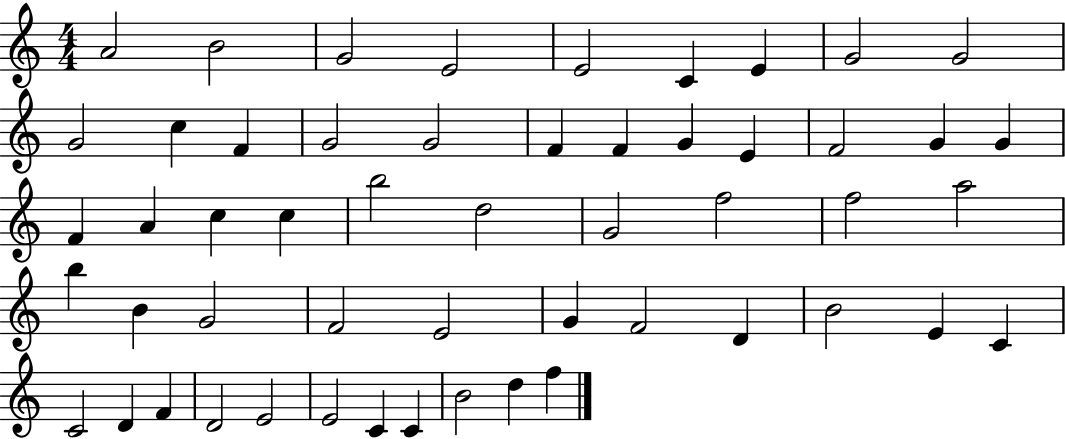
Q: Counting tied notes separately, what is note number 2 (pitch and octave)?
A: B4